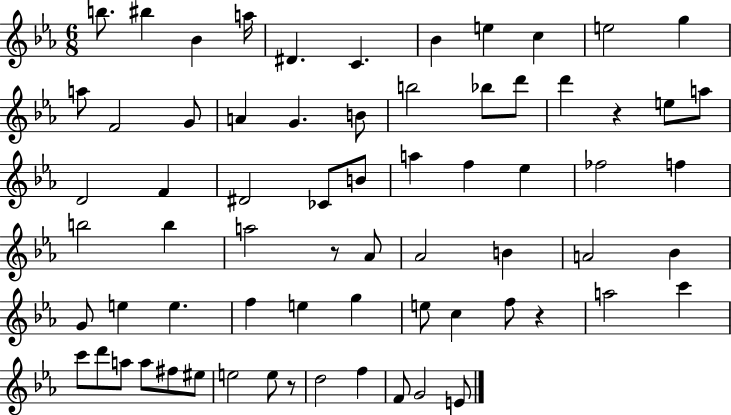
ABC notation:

X:1
T:
M:6/8
L:1/8
K:Eb
=b3/2 ^b2 _B2 =a/2 | ^D3 C3 | B2 =e2 c2 | =e4 g2 |
=a F4 G | =A2 G3 =B | =b4 _b d' | d'2 z2 =e =a |
D4 F2 | ^D4 _C =B | =a2 f2 e2 | _f4 =f2 |
=b4 =b2 | =a4 z _A | A4 =B2 | =A4 B2 |
G =e2 =e3 | f2 =e2 g2 | =e c2 f z2 | =a4 c'2 |
c' d' =a =a ^f ^e | =e4 =e z | d4 f2 | F G4 =E |]